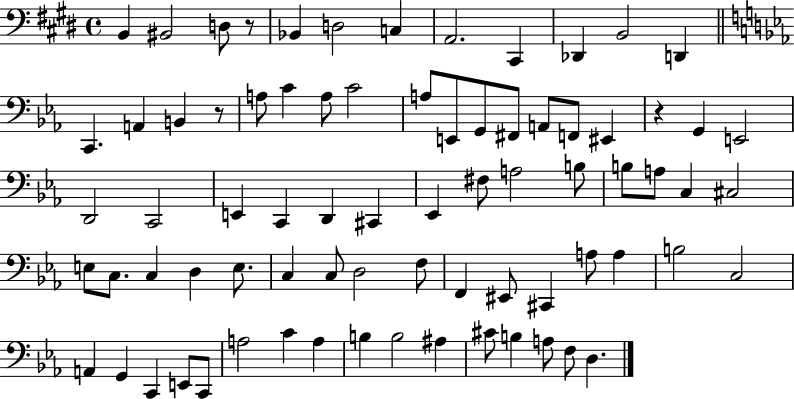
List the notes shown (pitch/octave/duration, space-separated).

B2/q B#2/h D3/e R/e Bb2/q D3/h C3/q A2/h. C#2/q Db2/q B2/h D2/q C2/q. A2/q B2/q R/e A3/e C4/q A3/e C4/h A3/e E2/e G2/e F#2/e A2/e F2/e E#2/q R/q G2/q E2/h D2/h C2/h E2/q C2/q D2/q C#2/q Eb2/q F#3/e A3/h B3/e B3/e A3/e C3/q C#3/h E3/e C3/e. C3/q D3/q E3/e. C3/q C3/e D3/h F3/e F2/q E#2/e C#2/q A3/e A3/q B3/h C3/h A2/q G2/q C2/q E2/e C2/e A3/h C4/q A3/q B3/q B3/h A#3/q C#4/e B3/q A3/e F3/e D3/q.